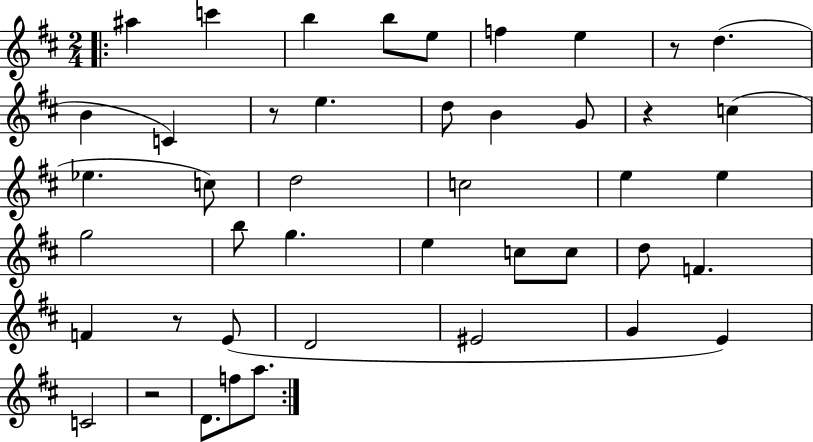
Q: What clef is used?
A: treble